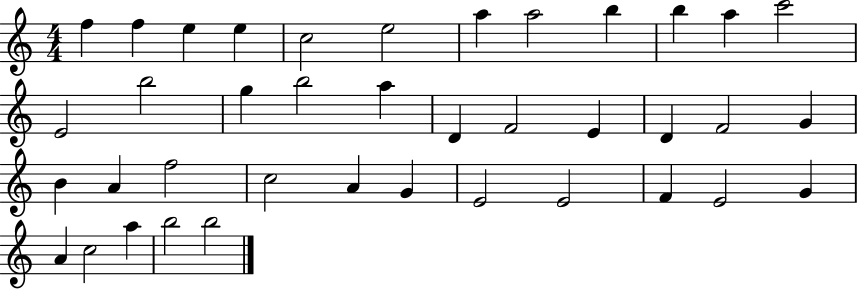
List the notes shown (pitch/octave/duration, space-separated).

F5/q F5/q E5/q E5/q C5/h E5/h A5/q A5/h B5/q B5/q A5/q C6/h E4/h B5/h G5/q B5/h A5/q D4/q F4/h E4/q D4/q F4/h G4/q B4/q A4/q F5/h C5/h A4/q G4/q E4/h E4/h F4/q E4/h G4/q A4/q C5/h A5/q B5/h B5/h